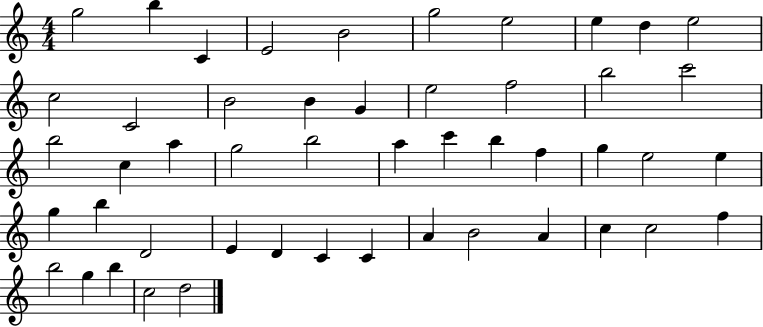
G5/h B5/q C4/q E4/h B4/h G5/h E5/h E5/q D5/q E5/h C5/h C4/h B4/h B4/q G4/q E5/h F5/h B5/h C6/h B5/h C5/q A5/q G5/h B5/h A5/q C6/q B5/q F5/q G5/q E5/h E5/q G5/q B5/q D4/h E4/q D4/q C4/q C4/q A4/q B4/h A4/q C5/q C5/h F5/q B5/h G5/q B5/q C5/h D5/h